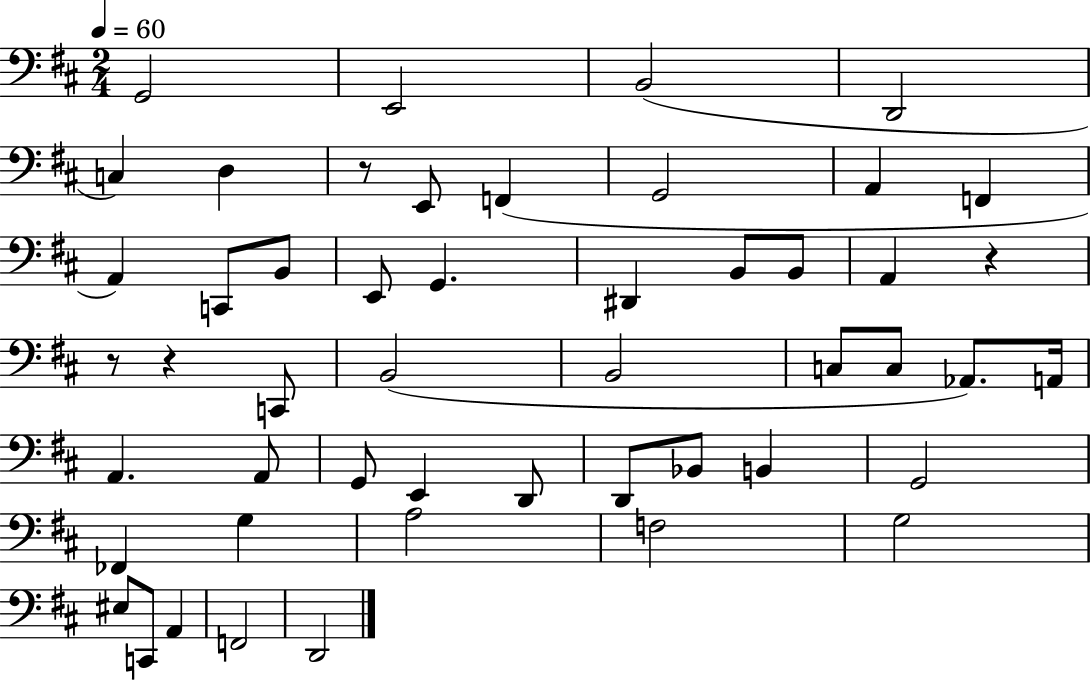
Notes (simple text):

G2/h E2/h B2/h D2/h C3/q D3/q R/e E2/e F2/q G2/h A2/q F2/q A2/q C2/e B2/e E2/e G2/q. D#2/q B2/e B2/e A2/q R/q R/e R/q C2/e B2/h B2/h C3/e C3/e Ab2/e. A2/s A2/q. A2/e G2/e E2/q D2/e D2/e Bb2/e B2/q G2/h Fb2/q G3/q A3/h F3/h G3/h E#3/e C2/e A2/q F2/h D2/h